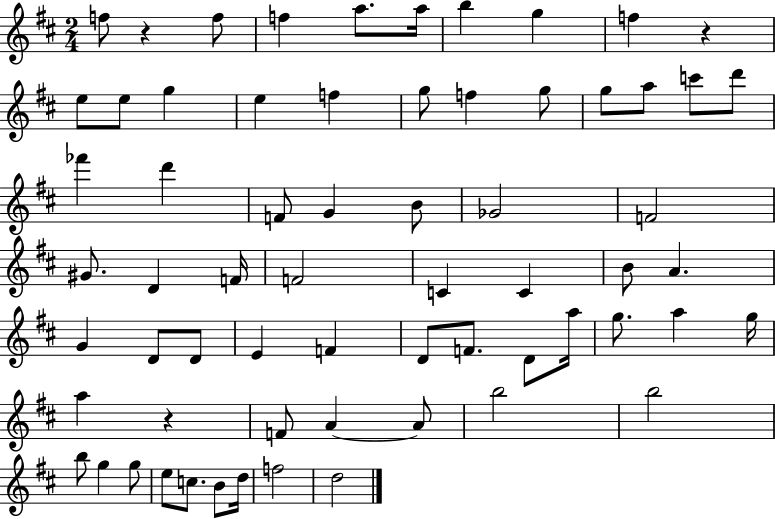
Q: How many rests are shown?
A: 3